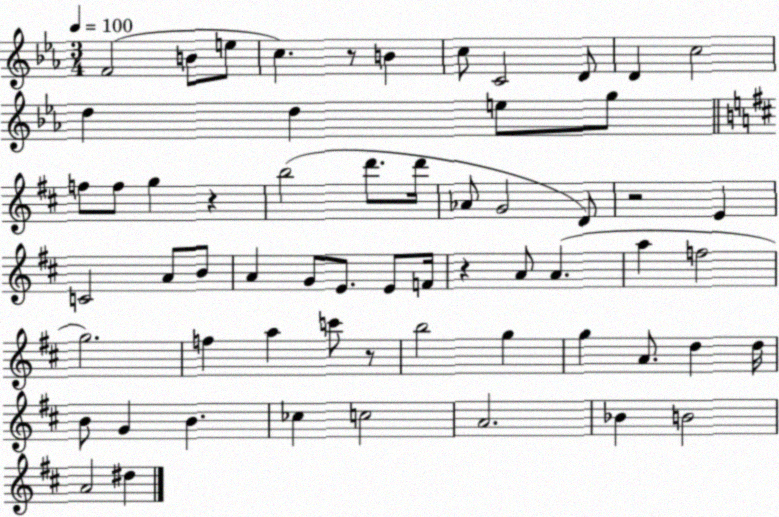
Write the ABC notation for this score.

X:1
T:
M:3/4
L:1/8
Q:1/4=100
K:Eb
(F4 =B =e | c3) z =B2 | c C4 D | D2 c4 |
d2 d2 =e g ||
K:D
=f =f g2 z2 | (b4 d'3/2 d'/2 | _A G4 D) | z4 E2 |
=C4 A B | A2 G E3/2 E =F/2 | z2 A (A3 | a2 =f4 |
g6) | =f2 a2 =c' z | b4 g2 | g2 A3/2 d2 d/2 |
B G2 B3 | _c2 =c4 | A6 | _B2 =B4 |
A4 ^d2 |]